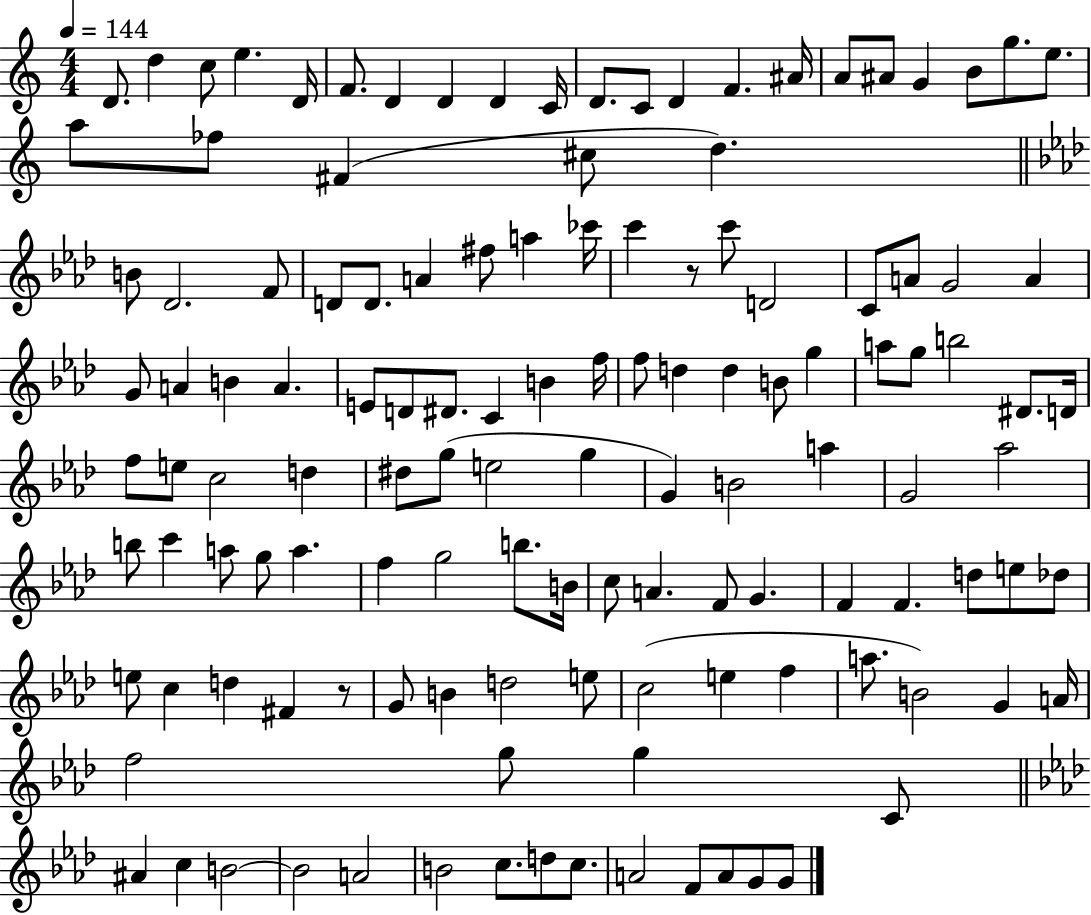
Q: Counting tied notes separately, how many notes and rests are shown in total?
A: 128